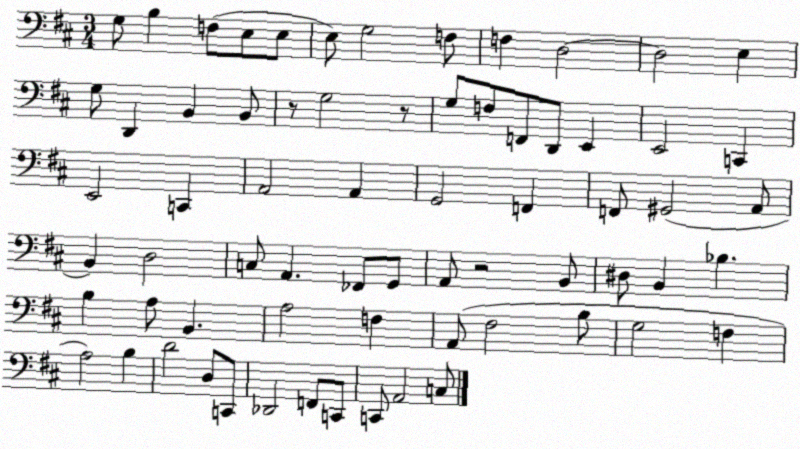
X:1
T:
M:3/4
L:1/8
K:D clef=bass
G, B,2 (=F, E, E, | E,) G,4 =F, | =F,2 D,4- | D,4 E,2 |
G, D,,2 B,,2 B,, | z G,4 z | G, =F, =F,, D,, E,,2 | E,,4 =C,,2 |
E,,4 =C,,2 | A,,4 A,,2 | G,,4 =F,,2 | =F,, (^G,,4 A,, |
B,,2) D,4 | =C, A,,3 _F,, G,, | A,, z4 B,, | ^D, B,,2 _B,3 |
B,2 A, B,,3 | A,4 =F,2 | (A,, F,4 B, | G,4 =F,2 |
A,4) B,2 | D4 D, =C,, | _D,,4 =F,, =C,, | =C,, A,,4 =C, |]